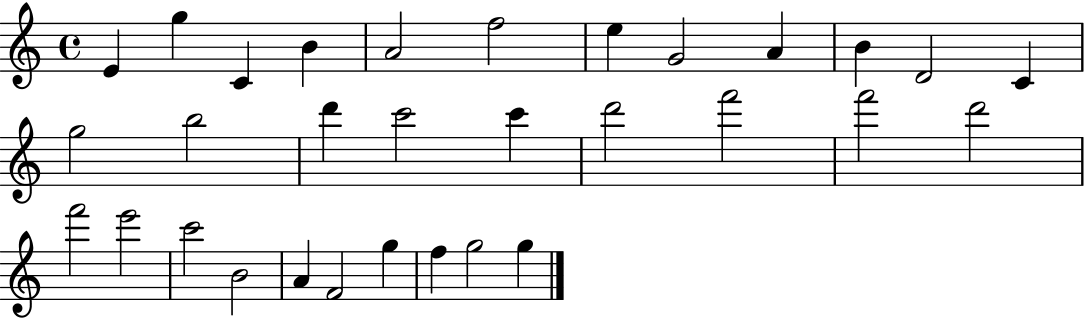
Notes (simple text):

E4/q G5/q C4/q B4/q A4/h F5/h E5/q G4/h A4/q B4/q D4/h C4/q G5/h B5/h D6/q C6/h C6/q D6/h F6/h F6/h D6/h F6/h E6/h C6/h B4/h A4/q F4/h G5/q F5/q G5/h G5/q